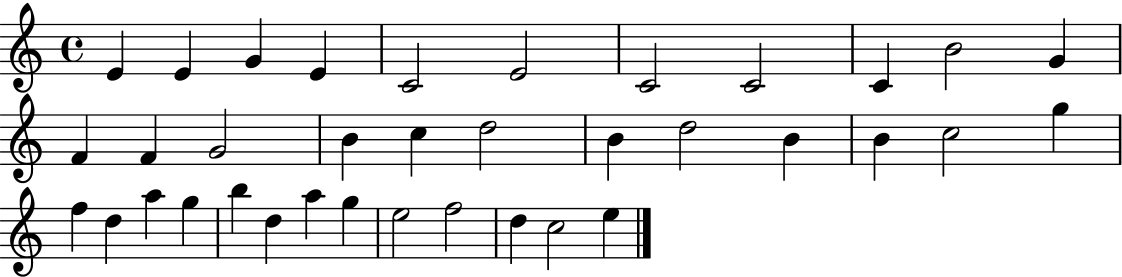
X:1
T:
M:C
L:1/8
K:C
E2 E2 G2 E2 | C4 E4 | C4 C4 | C2 B4 G2 |
F2 F2 G4 | B2 c2 d4 | B2 d4 B2 | B2 c4 g2 |
f2 d2 a2 g2 | b2 d2 a2 g2 | e4 f4 | d2 c4 e2 |]